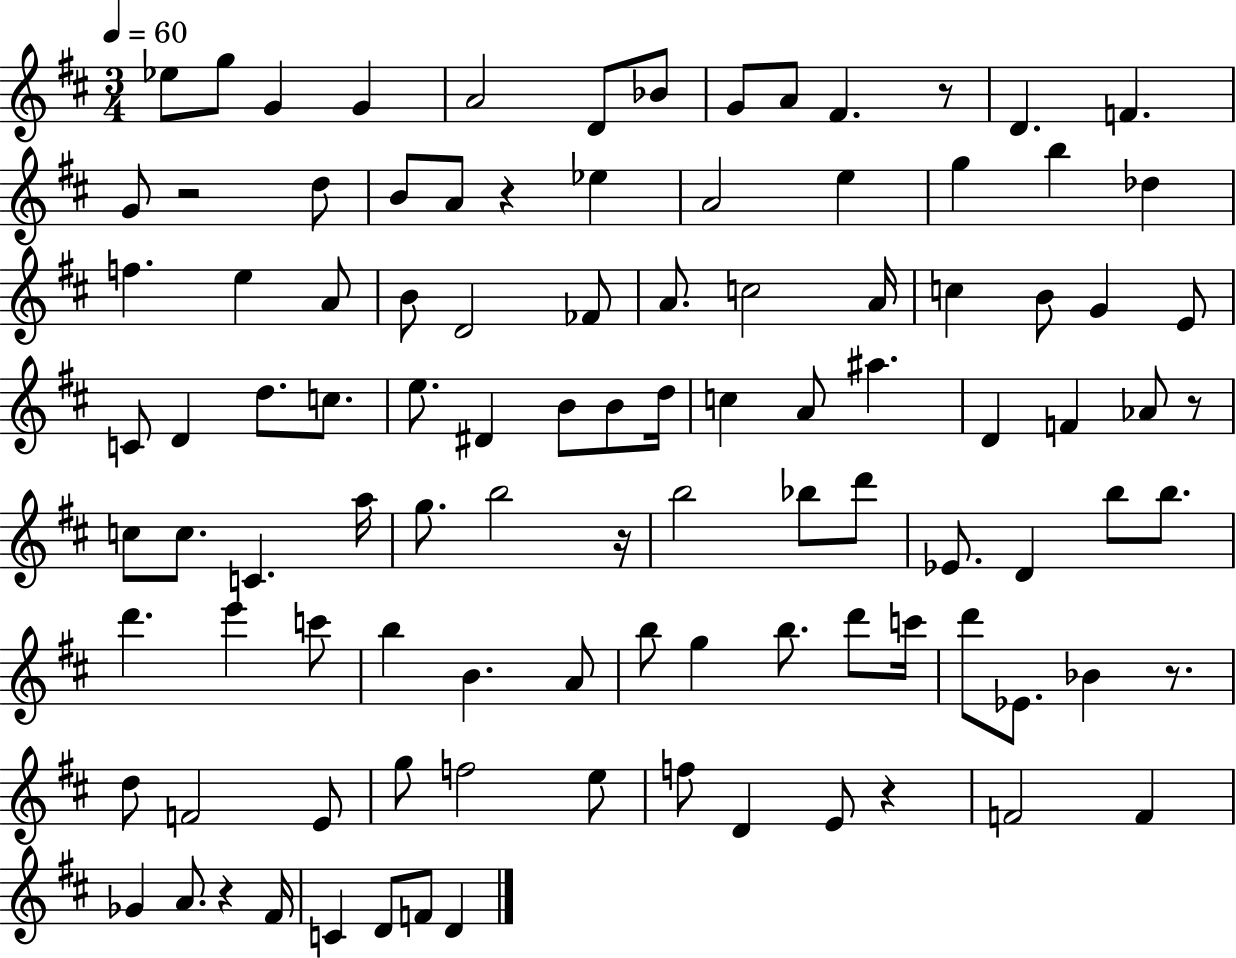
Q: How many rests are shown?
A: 8